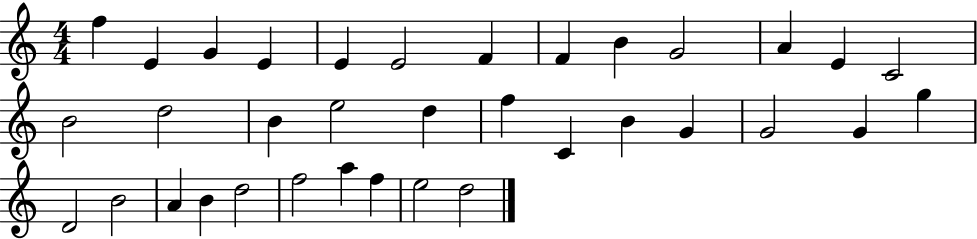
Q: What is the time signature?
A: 4/4